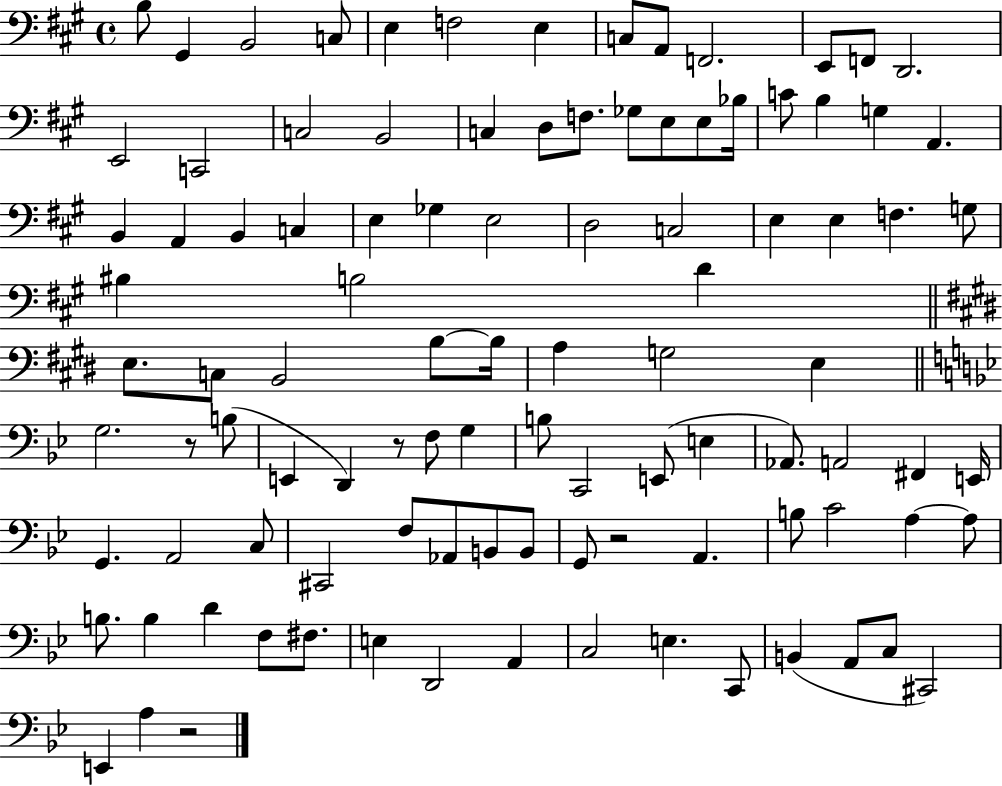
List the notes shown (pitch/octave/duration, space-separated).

B3/e G#2/q B2/h C3/e E3/q F3/h E3/q C3/e A2/e F2/h. E2/e F2/e D2/h. E2/h C2/h C3/h B2/h C3/q D3/e F3/e. Gb3/e E3/e E3/e Bb3/s C4/e B3/q G3/q A2/q. B2/q A2/q B2/q C3/q E3/q Gb3/q E3/h D3/h C3/h E3/q E3/q F3/q. G3/e B#3/q B3/h D4/q E3/e. C3/e B2/h B3/e B3/s A3/q G3/h E3/q G3/h. R/e B3/e E2/q D2/q R/e F3/e G3/q B3/e C2/h E2/e E3/q Ab2/e. A2/h F#2/q E2/s G2/q. A2/h C3/e C#2/h F3/e Ab2/e B2/e B2/e G2/e R/h A2/q. B3/e C4/h A3/q A3/e B3/e. B3/q D4/q F3/e F#3/e. E3/q D2/h A2/q C3/h E3/q. C2/e B2/q A2/e C3/e C#2/h E2/q A3/q R/h